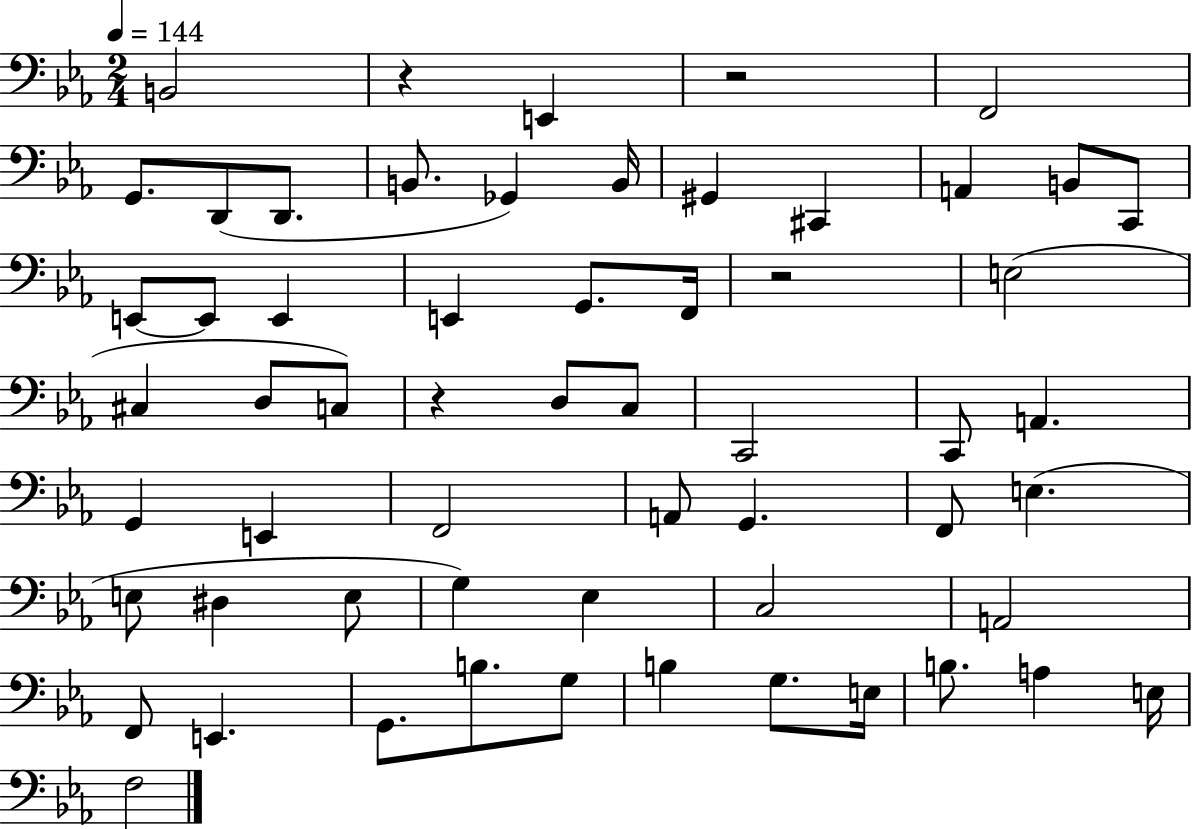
B2/h R/q E2/q R/h F2/h G2/e. D2/e D2/e. B2/e. Gb2/q B2/s G#2/q C#2/q A2/q B2/e C2/e E2/e E2/e E2/q E2/q G2/e. F2/s R/h E3/h C#3/q D3/e C3/e R/q D3/e C3/e C2/h C2/e A2/q. G2/q E2/q F2/h A2/e G2/q. F2/e E3/q. E3/e D#3/q E3/e G3/q Eb3/q C3/h A2/h F2/e E2/q. G2/e. B3/e. G3/e B3/q G3/e. E3/s B3/e. A3/q E3/s F3/h